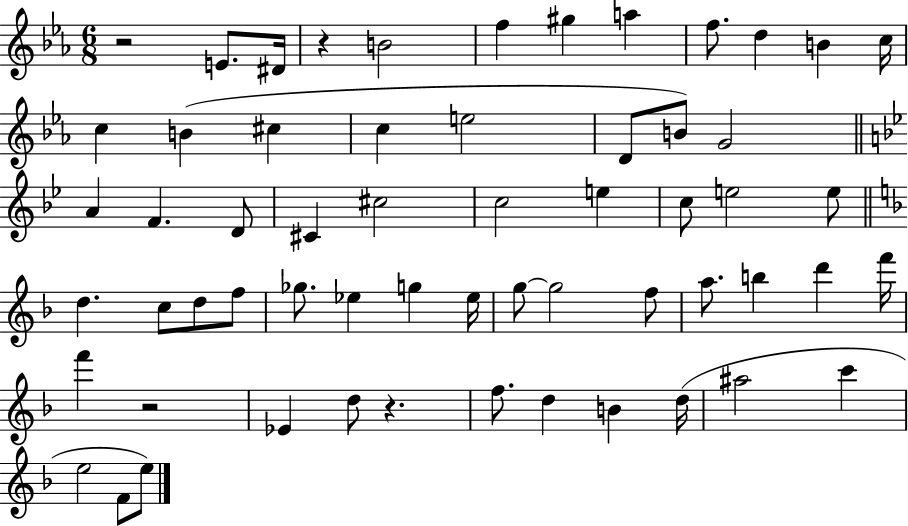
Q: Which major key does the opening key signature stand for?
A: Eb major